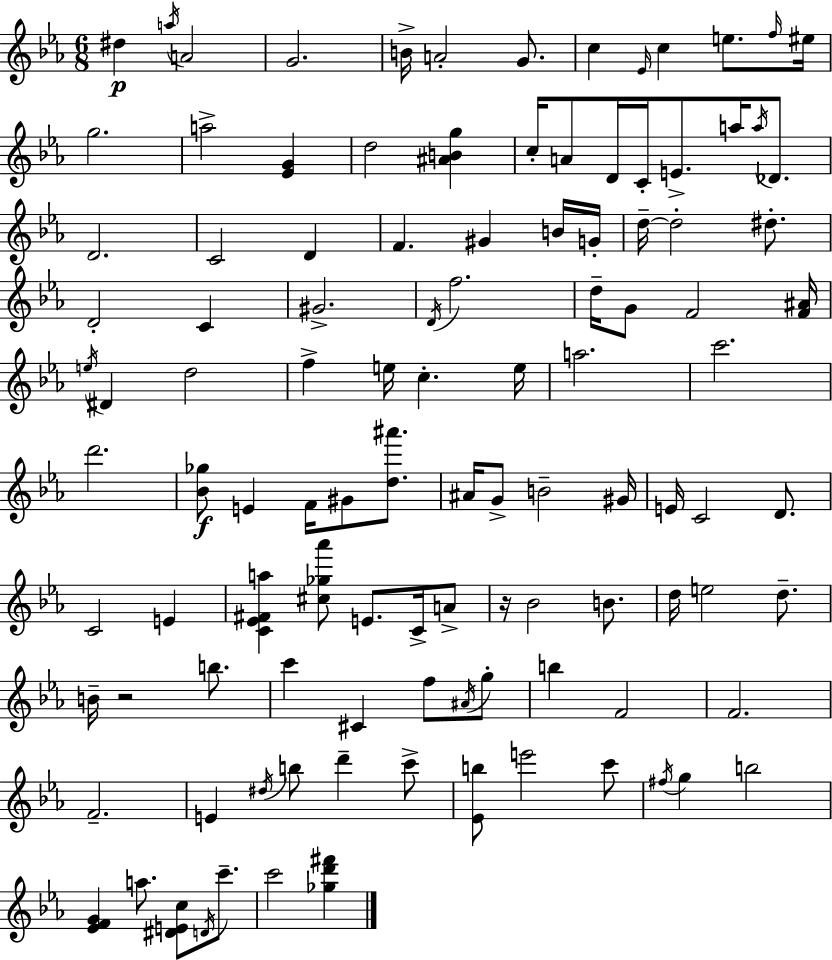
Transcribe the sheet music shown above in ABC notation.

X:1
T:
M:6/8
L:1/8
K:Eb
!p!^d2 {/=a/2} =A4 | G6 | !accent!=B/2 .=A4 G3/2 | c2 {E/2} c2 =e3/2 {f/2} ^e/2 |
g6 | !accent!=a4 [EG]2 | d4 [^A=Bg]2 | .c/2 =A D/2 .C/2 !accent!=E3/2 =a/2 {/=a/2} _D3/2 |
D6 | C4 D2 | F3 ^G2 =B/2 .=G/2 | !tenuto!d/2- .d4 .^d3/2 |
.D4 C2 | !accent!^G6 | {/D/2} f6 | !tenuto!d/2 G F4 [F^A]/2 |
{/=e/2} ^D2 =d4 | !accent!f2 =e/2 .c3 =e/2 | =a6 | c'6 |
d'6 | !f![B_g] =E2 F/2 ^G [d^a']3/2 | ^A/2 !accent!G !tenuto!=B4 ^G/2 | =E/2 C4 D3/2 |
C4 =E2 | [CE^F=a]2 [^c_g_a'] =E3/2 !accent!=C/2 !accent!=A | z/2 B4 =B3/2 | d/2 =e4 !tenuto!d3/2 |
!tenuto!=B/2 z4 =b3/2 | c'2 ^C2 f {/^A/2} .g | =b2 F4 | F6 |
!tenuto!F6 | =E2 {/^d/2} =b !tenuto!=d'2 !accent!c' | [E=b] =e'4 c' | {/^f/2} g2 =b4 |
[EFG]2 =a3/2 [^D=Ec] {/=D/2} !tenuto!c'3/2 | c'4 [_gd'^f']2 |]